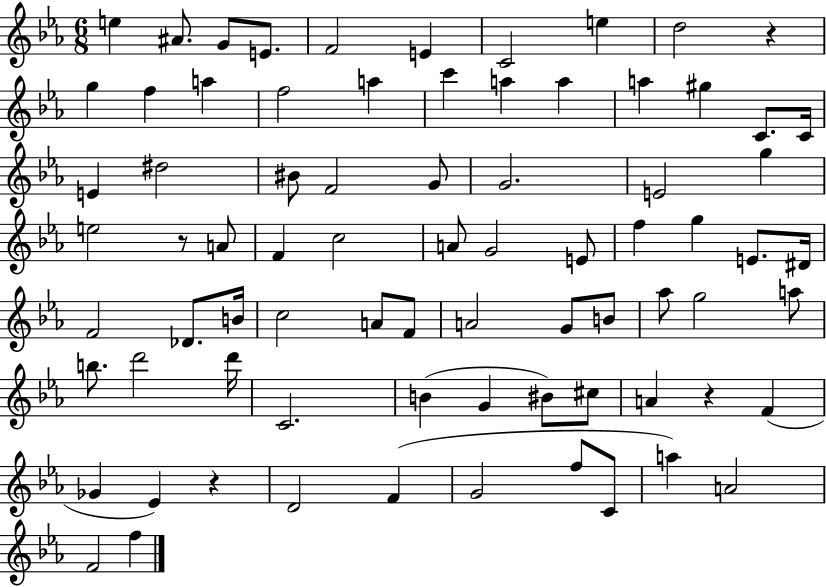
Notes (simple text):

E5/q A#4/e. G4/e E4/e. F4/h E4/q C4/h E5/q D5/h R/q G5/q F5/q A5/q F5/h A5/q C6/q A5/q A5/q A5/q G#5/q C4/e. C4/s E4/q D#5/h B#4/e F4/h G4/e G4/h. E4/h G5/q E5/h R/e A4/e F4/q C5/h A4/e G4/h E4/e F5/q G5/q E4/e. D#4/s F4/h Db4/e. B4/s C5/h A4/e F4/e A4/h G4/e B4/e Ab5/e G5/h A5/e B5/e. D6/h D6/s C4/h. B4/q G4/q B#4/e C#5/e A4/q R/q F4/q Gb4/q Eb4/q R/q D4/h F4/q G4/h F5/e C4/e A5/q A4/h F4/h F5/q